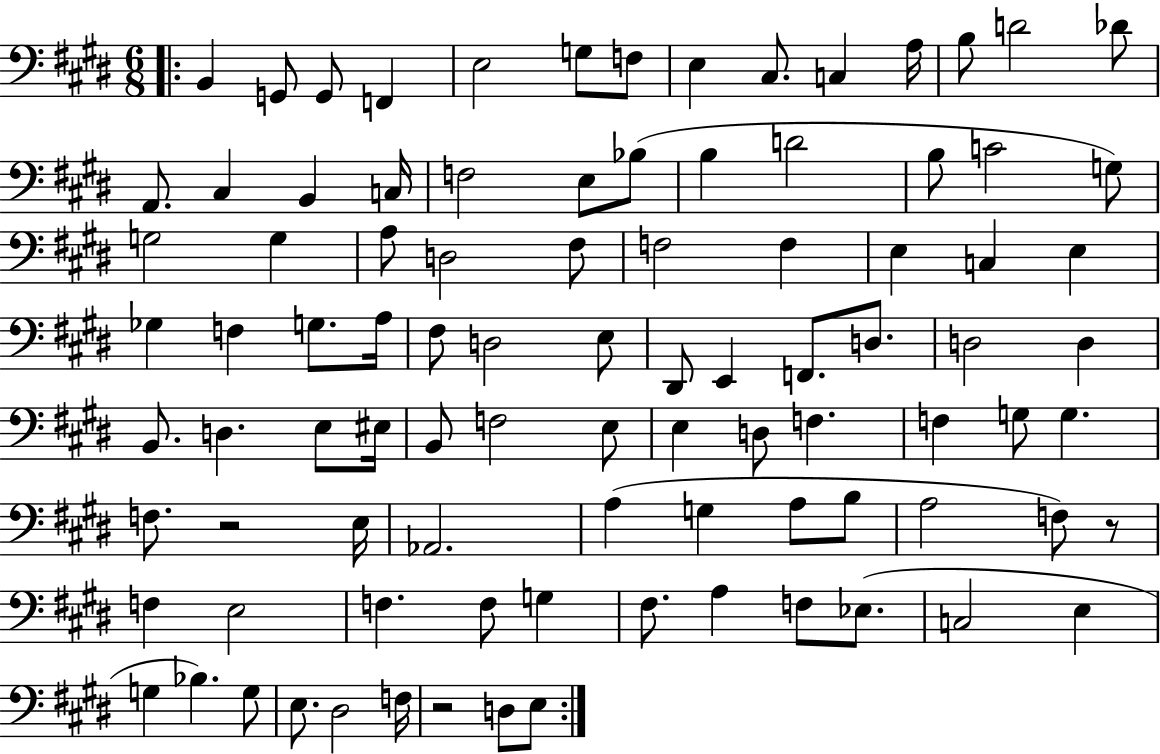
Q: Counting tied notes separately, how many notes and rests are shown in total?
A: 93